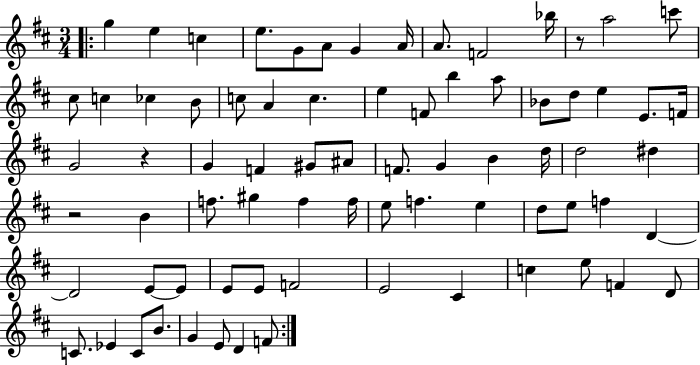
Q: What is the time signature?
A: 3/4